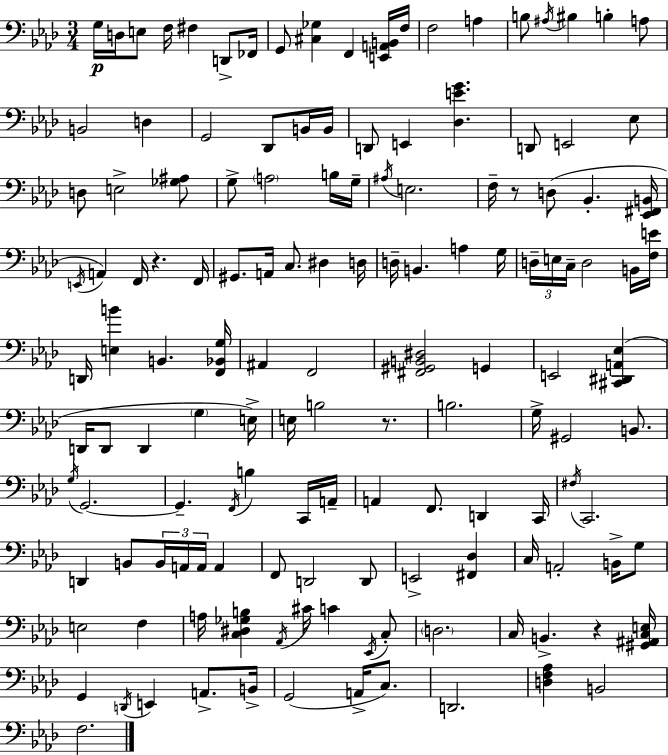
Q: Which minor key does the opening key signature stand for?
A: F minor